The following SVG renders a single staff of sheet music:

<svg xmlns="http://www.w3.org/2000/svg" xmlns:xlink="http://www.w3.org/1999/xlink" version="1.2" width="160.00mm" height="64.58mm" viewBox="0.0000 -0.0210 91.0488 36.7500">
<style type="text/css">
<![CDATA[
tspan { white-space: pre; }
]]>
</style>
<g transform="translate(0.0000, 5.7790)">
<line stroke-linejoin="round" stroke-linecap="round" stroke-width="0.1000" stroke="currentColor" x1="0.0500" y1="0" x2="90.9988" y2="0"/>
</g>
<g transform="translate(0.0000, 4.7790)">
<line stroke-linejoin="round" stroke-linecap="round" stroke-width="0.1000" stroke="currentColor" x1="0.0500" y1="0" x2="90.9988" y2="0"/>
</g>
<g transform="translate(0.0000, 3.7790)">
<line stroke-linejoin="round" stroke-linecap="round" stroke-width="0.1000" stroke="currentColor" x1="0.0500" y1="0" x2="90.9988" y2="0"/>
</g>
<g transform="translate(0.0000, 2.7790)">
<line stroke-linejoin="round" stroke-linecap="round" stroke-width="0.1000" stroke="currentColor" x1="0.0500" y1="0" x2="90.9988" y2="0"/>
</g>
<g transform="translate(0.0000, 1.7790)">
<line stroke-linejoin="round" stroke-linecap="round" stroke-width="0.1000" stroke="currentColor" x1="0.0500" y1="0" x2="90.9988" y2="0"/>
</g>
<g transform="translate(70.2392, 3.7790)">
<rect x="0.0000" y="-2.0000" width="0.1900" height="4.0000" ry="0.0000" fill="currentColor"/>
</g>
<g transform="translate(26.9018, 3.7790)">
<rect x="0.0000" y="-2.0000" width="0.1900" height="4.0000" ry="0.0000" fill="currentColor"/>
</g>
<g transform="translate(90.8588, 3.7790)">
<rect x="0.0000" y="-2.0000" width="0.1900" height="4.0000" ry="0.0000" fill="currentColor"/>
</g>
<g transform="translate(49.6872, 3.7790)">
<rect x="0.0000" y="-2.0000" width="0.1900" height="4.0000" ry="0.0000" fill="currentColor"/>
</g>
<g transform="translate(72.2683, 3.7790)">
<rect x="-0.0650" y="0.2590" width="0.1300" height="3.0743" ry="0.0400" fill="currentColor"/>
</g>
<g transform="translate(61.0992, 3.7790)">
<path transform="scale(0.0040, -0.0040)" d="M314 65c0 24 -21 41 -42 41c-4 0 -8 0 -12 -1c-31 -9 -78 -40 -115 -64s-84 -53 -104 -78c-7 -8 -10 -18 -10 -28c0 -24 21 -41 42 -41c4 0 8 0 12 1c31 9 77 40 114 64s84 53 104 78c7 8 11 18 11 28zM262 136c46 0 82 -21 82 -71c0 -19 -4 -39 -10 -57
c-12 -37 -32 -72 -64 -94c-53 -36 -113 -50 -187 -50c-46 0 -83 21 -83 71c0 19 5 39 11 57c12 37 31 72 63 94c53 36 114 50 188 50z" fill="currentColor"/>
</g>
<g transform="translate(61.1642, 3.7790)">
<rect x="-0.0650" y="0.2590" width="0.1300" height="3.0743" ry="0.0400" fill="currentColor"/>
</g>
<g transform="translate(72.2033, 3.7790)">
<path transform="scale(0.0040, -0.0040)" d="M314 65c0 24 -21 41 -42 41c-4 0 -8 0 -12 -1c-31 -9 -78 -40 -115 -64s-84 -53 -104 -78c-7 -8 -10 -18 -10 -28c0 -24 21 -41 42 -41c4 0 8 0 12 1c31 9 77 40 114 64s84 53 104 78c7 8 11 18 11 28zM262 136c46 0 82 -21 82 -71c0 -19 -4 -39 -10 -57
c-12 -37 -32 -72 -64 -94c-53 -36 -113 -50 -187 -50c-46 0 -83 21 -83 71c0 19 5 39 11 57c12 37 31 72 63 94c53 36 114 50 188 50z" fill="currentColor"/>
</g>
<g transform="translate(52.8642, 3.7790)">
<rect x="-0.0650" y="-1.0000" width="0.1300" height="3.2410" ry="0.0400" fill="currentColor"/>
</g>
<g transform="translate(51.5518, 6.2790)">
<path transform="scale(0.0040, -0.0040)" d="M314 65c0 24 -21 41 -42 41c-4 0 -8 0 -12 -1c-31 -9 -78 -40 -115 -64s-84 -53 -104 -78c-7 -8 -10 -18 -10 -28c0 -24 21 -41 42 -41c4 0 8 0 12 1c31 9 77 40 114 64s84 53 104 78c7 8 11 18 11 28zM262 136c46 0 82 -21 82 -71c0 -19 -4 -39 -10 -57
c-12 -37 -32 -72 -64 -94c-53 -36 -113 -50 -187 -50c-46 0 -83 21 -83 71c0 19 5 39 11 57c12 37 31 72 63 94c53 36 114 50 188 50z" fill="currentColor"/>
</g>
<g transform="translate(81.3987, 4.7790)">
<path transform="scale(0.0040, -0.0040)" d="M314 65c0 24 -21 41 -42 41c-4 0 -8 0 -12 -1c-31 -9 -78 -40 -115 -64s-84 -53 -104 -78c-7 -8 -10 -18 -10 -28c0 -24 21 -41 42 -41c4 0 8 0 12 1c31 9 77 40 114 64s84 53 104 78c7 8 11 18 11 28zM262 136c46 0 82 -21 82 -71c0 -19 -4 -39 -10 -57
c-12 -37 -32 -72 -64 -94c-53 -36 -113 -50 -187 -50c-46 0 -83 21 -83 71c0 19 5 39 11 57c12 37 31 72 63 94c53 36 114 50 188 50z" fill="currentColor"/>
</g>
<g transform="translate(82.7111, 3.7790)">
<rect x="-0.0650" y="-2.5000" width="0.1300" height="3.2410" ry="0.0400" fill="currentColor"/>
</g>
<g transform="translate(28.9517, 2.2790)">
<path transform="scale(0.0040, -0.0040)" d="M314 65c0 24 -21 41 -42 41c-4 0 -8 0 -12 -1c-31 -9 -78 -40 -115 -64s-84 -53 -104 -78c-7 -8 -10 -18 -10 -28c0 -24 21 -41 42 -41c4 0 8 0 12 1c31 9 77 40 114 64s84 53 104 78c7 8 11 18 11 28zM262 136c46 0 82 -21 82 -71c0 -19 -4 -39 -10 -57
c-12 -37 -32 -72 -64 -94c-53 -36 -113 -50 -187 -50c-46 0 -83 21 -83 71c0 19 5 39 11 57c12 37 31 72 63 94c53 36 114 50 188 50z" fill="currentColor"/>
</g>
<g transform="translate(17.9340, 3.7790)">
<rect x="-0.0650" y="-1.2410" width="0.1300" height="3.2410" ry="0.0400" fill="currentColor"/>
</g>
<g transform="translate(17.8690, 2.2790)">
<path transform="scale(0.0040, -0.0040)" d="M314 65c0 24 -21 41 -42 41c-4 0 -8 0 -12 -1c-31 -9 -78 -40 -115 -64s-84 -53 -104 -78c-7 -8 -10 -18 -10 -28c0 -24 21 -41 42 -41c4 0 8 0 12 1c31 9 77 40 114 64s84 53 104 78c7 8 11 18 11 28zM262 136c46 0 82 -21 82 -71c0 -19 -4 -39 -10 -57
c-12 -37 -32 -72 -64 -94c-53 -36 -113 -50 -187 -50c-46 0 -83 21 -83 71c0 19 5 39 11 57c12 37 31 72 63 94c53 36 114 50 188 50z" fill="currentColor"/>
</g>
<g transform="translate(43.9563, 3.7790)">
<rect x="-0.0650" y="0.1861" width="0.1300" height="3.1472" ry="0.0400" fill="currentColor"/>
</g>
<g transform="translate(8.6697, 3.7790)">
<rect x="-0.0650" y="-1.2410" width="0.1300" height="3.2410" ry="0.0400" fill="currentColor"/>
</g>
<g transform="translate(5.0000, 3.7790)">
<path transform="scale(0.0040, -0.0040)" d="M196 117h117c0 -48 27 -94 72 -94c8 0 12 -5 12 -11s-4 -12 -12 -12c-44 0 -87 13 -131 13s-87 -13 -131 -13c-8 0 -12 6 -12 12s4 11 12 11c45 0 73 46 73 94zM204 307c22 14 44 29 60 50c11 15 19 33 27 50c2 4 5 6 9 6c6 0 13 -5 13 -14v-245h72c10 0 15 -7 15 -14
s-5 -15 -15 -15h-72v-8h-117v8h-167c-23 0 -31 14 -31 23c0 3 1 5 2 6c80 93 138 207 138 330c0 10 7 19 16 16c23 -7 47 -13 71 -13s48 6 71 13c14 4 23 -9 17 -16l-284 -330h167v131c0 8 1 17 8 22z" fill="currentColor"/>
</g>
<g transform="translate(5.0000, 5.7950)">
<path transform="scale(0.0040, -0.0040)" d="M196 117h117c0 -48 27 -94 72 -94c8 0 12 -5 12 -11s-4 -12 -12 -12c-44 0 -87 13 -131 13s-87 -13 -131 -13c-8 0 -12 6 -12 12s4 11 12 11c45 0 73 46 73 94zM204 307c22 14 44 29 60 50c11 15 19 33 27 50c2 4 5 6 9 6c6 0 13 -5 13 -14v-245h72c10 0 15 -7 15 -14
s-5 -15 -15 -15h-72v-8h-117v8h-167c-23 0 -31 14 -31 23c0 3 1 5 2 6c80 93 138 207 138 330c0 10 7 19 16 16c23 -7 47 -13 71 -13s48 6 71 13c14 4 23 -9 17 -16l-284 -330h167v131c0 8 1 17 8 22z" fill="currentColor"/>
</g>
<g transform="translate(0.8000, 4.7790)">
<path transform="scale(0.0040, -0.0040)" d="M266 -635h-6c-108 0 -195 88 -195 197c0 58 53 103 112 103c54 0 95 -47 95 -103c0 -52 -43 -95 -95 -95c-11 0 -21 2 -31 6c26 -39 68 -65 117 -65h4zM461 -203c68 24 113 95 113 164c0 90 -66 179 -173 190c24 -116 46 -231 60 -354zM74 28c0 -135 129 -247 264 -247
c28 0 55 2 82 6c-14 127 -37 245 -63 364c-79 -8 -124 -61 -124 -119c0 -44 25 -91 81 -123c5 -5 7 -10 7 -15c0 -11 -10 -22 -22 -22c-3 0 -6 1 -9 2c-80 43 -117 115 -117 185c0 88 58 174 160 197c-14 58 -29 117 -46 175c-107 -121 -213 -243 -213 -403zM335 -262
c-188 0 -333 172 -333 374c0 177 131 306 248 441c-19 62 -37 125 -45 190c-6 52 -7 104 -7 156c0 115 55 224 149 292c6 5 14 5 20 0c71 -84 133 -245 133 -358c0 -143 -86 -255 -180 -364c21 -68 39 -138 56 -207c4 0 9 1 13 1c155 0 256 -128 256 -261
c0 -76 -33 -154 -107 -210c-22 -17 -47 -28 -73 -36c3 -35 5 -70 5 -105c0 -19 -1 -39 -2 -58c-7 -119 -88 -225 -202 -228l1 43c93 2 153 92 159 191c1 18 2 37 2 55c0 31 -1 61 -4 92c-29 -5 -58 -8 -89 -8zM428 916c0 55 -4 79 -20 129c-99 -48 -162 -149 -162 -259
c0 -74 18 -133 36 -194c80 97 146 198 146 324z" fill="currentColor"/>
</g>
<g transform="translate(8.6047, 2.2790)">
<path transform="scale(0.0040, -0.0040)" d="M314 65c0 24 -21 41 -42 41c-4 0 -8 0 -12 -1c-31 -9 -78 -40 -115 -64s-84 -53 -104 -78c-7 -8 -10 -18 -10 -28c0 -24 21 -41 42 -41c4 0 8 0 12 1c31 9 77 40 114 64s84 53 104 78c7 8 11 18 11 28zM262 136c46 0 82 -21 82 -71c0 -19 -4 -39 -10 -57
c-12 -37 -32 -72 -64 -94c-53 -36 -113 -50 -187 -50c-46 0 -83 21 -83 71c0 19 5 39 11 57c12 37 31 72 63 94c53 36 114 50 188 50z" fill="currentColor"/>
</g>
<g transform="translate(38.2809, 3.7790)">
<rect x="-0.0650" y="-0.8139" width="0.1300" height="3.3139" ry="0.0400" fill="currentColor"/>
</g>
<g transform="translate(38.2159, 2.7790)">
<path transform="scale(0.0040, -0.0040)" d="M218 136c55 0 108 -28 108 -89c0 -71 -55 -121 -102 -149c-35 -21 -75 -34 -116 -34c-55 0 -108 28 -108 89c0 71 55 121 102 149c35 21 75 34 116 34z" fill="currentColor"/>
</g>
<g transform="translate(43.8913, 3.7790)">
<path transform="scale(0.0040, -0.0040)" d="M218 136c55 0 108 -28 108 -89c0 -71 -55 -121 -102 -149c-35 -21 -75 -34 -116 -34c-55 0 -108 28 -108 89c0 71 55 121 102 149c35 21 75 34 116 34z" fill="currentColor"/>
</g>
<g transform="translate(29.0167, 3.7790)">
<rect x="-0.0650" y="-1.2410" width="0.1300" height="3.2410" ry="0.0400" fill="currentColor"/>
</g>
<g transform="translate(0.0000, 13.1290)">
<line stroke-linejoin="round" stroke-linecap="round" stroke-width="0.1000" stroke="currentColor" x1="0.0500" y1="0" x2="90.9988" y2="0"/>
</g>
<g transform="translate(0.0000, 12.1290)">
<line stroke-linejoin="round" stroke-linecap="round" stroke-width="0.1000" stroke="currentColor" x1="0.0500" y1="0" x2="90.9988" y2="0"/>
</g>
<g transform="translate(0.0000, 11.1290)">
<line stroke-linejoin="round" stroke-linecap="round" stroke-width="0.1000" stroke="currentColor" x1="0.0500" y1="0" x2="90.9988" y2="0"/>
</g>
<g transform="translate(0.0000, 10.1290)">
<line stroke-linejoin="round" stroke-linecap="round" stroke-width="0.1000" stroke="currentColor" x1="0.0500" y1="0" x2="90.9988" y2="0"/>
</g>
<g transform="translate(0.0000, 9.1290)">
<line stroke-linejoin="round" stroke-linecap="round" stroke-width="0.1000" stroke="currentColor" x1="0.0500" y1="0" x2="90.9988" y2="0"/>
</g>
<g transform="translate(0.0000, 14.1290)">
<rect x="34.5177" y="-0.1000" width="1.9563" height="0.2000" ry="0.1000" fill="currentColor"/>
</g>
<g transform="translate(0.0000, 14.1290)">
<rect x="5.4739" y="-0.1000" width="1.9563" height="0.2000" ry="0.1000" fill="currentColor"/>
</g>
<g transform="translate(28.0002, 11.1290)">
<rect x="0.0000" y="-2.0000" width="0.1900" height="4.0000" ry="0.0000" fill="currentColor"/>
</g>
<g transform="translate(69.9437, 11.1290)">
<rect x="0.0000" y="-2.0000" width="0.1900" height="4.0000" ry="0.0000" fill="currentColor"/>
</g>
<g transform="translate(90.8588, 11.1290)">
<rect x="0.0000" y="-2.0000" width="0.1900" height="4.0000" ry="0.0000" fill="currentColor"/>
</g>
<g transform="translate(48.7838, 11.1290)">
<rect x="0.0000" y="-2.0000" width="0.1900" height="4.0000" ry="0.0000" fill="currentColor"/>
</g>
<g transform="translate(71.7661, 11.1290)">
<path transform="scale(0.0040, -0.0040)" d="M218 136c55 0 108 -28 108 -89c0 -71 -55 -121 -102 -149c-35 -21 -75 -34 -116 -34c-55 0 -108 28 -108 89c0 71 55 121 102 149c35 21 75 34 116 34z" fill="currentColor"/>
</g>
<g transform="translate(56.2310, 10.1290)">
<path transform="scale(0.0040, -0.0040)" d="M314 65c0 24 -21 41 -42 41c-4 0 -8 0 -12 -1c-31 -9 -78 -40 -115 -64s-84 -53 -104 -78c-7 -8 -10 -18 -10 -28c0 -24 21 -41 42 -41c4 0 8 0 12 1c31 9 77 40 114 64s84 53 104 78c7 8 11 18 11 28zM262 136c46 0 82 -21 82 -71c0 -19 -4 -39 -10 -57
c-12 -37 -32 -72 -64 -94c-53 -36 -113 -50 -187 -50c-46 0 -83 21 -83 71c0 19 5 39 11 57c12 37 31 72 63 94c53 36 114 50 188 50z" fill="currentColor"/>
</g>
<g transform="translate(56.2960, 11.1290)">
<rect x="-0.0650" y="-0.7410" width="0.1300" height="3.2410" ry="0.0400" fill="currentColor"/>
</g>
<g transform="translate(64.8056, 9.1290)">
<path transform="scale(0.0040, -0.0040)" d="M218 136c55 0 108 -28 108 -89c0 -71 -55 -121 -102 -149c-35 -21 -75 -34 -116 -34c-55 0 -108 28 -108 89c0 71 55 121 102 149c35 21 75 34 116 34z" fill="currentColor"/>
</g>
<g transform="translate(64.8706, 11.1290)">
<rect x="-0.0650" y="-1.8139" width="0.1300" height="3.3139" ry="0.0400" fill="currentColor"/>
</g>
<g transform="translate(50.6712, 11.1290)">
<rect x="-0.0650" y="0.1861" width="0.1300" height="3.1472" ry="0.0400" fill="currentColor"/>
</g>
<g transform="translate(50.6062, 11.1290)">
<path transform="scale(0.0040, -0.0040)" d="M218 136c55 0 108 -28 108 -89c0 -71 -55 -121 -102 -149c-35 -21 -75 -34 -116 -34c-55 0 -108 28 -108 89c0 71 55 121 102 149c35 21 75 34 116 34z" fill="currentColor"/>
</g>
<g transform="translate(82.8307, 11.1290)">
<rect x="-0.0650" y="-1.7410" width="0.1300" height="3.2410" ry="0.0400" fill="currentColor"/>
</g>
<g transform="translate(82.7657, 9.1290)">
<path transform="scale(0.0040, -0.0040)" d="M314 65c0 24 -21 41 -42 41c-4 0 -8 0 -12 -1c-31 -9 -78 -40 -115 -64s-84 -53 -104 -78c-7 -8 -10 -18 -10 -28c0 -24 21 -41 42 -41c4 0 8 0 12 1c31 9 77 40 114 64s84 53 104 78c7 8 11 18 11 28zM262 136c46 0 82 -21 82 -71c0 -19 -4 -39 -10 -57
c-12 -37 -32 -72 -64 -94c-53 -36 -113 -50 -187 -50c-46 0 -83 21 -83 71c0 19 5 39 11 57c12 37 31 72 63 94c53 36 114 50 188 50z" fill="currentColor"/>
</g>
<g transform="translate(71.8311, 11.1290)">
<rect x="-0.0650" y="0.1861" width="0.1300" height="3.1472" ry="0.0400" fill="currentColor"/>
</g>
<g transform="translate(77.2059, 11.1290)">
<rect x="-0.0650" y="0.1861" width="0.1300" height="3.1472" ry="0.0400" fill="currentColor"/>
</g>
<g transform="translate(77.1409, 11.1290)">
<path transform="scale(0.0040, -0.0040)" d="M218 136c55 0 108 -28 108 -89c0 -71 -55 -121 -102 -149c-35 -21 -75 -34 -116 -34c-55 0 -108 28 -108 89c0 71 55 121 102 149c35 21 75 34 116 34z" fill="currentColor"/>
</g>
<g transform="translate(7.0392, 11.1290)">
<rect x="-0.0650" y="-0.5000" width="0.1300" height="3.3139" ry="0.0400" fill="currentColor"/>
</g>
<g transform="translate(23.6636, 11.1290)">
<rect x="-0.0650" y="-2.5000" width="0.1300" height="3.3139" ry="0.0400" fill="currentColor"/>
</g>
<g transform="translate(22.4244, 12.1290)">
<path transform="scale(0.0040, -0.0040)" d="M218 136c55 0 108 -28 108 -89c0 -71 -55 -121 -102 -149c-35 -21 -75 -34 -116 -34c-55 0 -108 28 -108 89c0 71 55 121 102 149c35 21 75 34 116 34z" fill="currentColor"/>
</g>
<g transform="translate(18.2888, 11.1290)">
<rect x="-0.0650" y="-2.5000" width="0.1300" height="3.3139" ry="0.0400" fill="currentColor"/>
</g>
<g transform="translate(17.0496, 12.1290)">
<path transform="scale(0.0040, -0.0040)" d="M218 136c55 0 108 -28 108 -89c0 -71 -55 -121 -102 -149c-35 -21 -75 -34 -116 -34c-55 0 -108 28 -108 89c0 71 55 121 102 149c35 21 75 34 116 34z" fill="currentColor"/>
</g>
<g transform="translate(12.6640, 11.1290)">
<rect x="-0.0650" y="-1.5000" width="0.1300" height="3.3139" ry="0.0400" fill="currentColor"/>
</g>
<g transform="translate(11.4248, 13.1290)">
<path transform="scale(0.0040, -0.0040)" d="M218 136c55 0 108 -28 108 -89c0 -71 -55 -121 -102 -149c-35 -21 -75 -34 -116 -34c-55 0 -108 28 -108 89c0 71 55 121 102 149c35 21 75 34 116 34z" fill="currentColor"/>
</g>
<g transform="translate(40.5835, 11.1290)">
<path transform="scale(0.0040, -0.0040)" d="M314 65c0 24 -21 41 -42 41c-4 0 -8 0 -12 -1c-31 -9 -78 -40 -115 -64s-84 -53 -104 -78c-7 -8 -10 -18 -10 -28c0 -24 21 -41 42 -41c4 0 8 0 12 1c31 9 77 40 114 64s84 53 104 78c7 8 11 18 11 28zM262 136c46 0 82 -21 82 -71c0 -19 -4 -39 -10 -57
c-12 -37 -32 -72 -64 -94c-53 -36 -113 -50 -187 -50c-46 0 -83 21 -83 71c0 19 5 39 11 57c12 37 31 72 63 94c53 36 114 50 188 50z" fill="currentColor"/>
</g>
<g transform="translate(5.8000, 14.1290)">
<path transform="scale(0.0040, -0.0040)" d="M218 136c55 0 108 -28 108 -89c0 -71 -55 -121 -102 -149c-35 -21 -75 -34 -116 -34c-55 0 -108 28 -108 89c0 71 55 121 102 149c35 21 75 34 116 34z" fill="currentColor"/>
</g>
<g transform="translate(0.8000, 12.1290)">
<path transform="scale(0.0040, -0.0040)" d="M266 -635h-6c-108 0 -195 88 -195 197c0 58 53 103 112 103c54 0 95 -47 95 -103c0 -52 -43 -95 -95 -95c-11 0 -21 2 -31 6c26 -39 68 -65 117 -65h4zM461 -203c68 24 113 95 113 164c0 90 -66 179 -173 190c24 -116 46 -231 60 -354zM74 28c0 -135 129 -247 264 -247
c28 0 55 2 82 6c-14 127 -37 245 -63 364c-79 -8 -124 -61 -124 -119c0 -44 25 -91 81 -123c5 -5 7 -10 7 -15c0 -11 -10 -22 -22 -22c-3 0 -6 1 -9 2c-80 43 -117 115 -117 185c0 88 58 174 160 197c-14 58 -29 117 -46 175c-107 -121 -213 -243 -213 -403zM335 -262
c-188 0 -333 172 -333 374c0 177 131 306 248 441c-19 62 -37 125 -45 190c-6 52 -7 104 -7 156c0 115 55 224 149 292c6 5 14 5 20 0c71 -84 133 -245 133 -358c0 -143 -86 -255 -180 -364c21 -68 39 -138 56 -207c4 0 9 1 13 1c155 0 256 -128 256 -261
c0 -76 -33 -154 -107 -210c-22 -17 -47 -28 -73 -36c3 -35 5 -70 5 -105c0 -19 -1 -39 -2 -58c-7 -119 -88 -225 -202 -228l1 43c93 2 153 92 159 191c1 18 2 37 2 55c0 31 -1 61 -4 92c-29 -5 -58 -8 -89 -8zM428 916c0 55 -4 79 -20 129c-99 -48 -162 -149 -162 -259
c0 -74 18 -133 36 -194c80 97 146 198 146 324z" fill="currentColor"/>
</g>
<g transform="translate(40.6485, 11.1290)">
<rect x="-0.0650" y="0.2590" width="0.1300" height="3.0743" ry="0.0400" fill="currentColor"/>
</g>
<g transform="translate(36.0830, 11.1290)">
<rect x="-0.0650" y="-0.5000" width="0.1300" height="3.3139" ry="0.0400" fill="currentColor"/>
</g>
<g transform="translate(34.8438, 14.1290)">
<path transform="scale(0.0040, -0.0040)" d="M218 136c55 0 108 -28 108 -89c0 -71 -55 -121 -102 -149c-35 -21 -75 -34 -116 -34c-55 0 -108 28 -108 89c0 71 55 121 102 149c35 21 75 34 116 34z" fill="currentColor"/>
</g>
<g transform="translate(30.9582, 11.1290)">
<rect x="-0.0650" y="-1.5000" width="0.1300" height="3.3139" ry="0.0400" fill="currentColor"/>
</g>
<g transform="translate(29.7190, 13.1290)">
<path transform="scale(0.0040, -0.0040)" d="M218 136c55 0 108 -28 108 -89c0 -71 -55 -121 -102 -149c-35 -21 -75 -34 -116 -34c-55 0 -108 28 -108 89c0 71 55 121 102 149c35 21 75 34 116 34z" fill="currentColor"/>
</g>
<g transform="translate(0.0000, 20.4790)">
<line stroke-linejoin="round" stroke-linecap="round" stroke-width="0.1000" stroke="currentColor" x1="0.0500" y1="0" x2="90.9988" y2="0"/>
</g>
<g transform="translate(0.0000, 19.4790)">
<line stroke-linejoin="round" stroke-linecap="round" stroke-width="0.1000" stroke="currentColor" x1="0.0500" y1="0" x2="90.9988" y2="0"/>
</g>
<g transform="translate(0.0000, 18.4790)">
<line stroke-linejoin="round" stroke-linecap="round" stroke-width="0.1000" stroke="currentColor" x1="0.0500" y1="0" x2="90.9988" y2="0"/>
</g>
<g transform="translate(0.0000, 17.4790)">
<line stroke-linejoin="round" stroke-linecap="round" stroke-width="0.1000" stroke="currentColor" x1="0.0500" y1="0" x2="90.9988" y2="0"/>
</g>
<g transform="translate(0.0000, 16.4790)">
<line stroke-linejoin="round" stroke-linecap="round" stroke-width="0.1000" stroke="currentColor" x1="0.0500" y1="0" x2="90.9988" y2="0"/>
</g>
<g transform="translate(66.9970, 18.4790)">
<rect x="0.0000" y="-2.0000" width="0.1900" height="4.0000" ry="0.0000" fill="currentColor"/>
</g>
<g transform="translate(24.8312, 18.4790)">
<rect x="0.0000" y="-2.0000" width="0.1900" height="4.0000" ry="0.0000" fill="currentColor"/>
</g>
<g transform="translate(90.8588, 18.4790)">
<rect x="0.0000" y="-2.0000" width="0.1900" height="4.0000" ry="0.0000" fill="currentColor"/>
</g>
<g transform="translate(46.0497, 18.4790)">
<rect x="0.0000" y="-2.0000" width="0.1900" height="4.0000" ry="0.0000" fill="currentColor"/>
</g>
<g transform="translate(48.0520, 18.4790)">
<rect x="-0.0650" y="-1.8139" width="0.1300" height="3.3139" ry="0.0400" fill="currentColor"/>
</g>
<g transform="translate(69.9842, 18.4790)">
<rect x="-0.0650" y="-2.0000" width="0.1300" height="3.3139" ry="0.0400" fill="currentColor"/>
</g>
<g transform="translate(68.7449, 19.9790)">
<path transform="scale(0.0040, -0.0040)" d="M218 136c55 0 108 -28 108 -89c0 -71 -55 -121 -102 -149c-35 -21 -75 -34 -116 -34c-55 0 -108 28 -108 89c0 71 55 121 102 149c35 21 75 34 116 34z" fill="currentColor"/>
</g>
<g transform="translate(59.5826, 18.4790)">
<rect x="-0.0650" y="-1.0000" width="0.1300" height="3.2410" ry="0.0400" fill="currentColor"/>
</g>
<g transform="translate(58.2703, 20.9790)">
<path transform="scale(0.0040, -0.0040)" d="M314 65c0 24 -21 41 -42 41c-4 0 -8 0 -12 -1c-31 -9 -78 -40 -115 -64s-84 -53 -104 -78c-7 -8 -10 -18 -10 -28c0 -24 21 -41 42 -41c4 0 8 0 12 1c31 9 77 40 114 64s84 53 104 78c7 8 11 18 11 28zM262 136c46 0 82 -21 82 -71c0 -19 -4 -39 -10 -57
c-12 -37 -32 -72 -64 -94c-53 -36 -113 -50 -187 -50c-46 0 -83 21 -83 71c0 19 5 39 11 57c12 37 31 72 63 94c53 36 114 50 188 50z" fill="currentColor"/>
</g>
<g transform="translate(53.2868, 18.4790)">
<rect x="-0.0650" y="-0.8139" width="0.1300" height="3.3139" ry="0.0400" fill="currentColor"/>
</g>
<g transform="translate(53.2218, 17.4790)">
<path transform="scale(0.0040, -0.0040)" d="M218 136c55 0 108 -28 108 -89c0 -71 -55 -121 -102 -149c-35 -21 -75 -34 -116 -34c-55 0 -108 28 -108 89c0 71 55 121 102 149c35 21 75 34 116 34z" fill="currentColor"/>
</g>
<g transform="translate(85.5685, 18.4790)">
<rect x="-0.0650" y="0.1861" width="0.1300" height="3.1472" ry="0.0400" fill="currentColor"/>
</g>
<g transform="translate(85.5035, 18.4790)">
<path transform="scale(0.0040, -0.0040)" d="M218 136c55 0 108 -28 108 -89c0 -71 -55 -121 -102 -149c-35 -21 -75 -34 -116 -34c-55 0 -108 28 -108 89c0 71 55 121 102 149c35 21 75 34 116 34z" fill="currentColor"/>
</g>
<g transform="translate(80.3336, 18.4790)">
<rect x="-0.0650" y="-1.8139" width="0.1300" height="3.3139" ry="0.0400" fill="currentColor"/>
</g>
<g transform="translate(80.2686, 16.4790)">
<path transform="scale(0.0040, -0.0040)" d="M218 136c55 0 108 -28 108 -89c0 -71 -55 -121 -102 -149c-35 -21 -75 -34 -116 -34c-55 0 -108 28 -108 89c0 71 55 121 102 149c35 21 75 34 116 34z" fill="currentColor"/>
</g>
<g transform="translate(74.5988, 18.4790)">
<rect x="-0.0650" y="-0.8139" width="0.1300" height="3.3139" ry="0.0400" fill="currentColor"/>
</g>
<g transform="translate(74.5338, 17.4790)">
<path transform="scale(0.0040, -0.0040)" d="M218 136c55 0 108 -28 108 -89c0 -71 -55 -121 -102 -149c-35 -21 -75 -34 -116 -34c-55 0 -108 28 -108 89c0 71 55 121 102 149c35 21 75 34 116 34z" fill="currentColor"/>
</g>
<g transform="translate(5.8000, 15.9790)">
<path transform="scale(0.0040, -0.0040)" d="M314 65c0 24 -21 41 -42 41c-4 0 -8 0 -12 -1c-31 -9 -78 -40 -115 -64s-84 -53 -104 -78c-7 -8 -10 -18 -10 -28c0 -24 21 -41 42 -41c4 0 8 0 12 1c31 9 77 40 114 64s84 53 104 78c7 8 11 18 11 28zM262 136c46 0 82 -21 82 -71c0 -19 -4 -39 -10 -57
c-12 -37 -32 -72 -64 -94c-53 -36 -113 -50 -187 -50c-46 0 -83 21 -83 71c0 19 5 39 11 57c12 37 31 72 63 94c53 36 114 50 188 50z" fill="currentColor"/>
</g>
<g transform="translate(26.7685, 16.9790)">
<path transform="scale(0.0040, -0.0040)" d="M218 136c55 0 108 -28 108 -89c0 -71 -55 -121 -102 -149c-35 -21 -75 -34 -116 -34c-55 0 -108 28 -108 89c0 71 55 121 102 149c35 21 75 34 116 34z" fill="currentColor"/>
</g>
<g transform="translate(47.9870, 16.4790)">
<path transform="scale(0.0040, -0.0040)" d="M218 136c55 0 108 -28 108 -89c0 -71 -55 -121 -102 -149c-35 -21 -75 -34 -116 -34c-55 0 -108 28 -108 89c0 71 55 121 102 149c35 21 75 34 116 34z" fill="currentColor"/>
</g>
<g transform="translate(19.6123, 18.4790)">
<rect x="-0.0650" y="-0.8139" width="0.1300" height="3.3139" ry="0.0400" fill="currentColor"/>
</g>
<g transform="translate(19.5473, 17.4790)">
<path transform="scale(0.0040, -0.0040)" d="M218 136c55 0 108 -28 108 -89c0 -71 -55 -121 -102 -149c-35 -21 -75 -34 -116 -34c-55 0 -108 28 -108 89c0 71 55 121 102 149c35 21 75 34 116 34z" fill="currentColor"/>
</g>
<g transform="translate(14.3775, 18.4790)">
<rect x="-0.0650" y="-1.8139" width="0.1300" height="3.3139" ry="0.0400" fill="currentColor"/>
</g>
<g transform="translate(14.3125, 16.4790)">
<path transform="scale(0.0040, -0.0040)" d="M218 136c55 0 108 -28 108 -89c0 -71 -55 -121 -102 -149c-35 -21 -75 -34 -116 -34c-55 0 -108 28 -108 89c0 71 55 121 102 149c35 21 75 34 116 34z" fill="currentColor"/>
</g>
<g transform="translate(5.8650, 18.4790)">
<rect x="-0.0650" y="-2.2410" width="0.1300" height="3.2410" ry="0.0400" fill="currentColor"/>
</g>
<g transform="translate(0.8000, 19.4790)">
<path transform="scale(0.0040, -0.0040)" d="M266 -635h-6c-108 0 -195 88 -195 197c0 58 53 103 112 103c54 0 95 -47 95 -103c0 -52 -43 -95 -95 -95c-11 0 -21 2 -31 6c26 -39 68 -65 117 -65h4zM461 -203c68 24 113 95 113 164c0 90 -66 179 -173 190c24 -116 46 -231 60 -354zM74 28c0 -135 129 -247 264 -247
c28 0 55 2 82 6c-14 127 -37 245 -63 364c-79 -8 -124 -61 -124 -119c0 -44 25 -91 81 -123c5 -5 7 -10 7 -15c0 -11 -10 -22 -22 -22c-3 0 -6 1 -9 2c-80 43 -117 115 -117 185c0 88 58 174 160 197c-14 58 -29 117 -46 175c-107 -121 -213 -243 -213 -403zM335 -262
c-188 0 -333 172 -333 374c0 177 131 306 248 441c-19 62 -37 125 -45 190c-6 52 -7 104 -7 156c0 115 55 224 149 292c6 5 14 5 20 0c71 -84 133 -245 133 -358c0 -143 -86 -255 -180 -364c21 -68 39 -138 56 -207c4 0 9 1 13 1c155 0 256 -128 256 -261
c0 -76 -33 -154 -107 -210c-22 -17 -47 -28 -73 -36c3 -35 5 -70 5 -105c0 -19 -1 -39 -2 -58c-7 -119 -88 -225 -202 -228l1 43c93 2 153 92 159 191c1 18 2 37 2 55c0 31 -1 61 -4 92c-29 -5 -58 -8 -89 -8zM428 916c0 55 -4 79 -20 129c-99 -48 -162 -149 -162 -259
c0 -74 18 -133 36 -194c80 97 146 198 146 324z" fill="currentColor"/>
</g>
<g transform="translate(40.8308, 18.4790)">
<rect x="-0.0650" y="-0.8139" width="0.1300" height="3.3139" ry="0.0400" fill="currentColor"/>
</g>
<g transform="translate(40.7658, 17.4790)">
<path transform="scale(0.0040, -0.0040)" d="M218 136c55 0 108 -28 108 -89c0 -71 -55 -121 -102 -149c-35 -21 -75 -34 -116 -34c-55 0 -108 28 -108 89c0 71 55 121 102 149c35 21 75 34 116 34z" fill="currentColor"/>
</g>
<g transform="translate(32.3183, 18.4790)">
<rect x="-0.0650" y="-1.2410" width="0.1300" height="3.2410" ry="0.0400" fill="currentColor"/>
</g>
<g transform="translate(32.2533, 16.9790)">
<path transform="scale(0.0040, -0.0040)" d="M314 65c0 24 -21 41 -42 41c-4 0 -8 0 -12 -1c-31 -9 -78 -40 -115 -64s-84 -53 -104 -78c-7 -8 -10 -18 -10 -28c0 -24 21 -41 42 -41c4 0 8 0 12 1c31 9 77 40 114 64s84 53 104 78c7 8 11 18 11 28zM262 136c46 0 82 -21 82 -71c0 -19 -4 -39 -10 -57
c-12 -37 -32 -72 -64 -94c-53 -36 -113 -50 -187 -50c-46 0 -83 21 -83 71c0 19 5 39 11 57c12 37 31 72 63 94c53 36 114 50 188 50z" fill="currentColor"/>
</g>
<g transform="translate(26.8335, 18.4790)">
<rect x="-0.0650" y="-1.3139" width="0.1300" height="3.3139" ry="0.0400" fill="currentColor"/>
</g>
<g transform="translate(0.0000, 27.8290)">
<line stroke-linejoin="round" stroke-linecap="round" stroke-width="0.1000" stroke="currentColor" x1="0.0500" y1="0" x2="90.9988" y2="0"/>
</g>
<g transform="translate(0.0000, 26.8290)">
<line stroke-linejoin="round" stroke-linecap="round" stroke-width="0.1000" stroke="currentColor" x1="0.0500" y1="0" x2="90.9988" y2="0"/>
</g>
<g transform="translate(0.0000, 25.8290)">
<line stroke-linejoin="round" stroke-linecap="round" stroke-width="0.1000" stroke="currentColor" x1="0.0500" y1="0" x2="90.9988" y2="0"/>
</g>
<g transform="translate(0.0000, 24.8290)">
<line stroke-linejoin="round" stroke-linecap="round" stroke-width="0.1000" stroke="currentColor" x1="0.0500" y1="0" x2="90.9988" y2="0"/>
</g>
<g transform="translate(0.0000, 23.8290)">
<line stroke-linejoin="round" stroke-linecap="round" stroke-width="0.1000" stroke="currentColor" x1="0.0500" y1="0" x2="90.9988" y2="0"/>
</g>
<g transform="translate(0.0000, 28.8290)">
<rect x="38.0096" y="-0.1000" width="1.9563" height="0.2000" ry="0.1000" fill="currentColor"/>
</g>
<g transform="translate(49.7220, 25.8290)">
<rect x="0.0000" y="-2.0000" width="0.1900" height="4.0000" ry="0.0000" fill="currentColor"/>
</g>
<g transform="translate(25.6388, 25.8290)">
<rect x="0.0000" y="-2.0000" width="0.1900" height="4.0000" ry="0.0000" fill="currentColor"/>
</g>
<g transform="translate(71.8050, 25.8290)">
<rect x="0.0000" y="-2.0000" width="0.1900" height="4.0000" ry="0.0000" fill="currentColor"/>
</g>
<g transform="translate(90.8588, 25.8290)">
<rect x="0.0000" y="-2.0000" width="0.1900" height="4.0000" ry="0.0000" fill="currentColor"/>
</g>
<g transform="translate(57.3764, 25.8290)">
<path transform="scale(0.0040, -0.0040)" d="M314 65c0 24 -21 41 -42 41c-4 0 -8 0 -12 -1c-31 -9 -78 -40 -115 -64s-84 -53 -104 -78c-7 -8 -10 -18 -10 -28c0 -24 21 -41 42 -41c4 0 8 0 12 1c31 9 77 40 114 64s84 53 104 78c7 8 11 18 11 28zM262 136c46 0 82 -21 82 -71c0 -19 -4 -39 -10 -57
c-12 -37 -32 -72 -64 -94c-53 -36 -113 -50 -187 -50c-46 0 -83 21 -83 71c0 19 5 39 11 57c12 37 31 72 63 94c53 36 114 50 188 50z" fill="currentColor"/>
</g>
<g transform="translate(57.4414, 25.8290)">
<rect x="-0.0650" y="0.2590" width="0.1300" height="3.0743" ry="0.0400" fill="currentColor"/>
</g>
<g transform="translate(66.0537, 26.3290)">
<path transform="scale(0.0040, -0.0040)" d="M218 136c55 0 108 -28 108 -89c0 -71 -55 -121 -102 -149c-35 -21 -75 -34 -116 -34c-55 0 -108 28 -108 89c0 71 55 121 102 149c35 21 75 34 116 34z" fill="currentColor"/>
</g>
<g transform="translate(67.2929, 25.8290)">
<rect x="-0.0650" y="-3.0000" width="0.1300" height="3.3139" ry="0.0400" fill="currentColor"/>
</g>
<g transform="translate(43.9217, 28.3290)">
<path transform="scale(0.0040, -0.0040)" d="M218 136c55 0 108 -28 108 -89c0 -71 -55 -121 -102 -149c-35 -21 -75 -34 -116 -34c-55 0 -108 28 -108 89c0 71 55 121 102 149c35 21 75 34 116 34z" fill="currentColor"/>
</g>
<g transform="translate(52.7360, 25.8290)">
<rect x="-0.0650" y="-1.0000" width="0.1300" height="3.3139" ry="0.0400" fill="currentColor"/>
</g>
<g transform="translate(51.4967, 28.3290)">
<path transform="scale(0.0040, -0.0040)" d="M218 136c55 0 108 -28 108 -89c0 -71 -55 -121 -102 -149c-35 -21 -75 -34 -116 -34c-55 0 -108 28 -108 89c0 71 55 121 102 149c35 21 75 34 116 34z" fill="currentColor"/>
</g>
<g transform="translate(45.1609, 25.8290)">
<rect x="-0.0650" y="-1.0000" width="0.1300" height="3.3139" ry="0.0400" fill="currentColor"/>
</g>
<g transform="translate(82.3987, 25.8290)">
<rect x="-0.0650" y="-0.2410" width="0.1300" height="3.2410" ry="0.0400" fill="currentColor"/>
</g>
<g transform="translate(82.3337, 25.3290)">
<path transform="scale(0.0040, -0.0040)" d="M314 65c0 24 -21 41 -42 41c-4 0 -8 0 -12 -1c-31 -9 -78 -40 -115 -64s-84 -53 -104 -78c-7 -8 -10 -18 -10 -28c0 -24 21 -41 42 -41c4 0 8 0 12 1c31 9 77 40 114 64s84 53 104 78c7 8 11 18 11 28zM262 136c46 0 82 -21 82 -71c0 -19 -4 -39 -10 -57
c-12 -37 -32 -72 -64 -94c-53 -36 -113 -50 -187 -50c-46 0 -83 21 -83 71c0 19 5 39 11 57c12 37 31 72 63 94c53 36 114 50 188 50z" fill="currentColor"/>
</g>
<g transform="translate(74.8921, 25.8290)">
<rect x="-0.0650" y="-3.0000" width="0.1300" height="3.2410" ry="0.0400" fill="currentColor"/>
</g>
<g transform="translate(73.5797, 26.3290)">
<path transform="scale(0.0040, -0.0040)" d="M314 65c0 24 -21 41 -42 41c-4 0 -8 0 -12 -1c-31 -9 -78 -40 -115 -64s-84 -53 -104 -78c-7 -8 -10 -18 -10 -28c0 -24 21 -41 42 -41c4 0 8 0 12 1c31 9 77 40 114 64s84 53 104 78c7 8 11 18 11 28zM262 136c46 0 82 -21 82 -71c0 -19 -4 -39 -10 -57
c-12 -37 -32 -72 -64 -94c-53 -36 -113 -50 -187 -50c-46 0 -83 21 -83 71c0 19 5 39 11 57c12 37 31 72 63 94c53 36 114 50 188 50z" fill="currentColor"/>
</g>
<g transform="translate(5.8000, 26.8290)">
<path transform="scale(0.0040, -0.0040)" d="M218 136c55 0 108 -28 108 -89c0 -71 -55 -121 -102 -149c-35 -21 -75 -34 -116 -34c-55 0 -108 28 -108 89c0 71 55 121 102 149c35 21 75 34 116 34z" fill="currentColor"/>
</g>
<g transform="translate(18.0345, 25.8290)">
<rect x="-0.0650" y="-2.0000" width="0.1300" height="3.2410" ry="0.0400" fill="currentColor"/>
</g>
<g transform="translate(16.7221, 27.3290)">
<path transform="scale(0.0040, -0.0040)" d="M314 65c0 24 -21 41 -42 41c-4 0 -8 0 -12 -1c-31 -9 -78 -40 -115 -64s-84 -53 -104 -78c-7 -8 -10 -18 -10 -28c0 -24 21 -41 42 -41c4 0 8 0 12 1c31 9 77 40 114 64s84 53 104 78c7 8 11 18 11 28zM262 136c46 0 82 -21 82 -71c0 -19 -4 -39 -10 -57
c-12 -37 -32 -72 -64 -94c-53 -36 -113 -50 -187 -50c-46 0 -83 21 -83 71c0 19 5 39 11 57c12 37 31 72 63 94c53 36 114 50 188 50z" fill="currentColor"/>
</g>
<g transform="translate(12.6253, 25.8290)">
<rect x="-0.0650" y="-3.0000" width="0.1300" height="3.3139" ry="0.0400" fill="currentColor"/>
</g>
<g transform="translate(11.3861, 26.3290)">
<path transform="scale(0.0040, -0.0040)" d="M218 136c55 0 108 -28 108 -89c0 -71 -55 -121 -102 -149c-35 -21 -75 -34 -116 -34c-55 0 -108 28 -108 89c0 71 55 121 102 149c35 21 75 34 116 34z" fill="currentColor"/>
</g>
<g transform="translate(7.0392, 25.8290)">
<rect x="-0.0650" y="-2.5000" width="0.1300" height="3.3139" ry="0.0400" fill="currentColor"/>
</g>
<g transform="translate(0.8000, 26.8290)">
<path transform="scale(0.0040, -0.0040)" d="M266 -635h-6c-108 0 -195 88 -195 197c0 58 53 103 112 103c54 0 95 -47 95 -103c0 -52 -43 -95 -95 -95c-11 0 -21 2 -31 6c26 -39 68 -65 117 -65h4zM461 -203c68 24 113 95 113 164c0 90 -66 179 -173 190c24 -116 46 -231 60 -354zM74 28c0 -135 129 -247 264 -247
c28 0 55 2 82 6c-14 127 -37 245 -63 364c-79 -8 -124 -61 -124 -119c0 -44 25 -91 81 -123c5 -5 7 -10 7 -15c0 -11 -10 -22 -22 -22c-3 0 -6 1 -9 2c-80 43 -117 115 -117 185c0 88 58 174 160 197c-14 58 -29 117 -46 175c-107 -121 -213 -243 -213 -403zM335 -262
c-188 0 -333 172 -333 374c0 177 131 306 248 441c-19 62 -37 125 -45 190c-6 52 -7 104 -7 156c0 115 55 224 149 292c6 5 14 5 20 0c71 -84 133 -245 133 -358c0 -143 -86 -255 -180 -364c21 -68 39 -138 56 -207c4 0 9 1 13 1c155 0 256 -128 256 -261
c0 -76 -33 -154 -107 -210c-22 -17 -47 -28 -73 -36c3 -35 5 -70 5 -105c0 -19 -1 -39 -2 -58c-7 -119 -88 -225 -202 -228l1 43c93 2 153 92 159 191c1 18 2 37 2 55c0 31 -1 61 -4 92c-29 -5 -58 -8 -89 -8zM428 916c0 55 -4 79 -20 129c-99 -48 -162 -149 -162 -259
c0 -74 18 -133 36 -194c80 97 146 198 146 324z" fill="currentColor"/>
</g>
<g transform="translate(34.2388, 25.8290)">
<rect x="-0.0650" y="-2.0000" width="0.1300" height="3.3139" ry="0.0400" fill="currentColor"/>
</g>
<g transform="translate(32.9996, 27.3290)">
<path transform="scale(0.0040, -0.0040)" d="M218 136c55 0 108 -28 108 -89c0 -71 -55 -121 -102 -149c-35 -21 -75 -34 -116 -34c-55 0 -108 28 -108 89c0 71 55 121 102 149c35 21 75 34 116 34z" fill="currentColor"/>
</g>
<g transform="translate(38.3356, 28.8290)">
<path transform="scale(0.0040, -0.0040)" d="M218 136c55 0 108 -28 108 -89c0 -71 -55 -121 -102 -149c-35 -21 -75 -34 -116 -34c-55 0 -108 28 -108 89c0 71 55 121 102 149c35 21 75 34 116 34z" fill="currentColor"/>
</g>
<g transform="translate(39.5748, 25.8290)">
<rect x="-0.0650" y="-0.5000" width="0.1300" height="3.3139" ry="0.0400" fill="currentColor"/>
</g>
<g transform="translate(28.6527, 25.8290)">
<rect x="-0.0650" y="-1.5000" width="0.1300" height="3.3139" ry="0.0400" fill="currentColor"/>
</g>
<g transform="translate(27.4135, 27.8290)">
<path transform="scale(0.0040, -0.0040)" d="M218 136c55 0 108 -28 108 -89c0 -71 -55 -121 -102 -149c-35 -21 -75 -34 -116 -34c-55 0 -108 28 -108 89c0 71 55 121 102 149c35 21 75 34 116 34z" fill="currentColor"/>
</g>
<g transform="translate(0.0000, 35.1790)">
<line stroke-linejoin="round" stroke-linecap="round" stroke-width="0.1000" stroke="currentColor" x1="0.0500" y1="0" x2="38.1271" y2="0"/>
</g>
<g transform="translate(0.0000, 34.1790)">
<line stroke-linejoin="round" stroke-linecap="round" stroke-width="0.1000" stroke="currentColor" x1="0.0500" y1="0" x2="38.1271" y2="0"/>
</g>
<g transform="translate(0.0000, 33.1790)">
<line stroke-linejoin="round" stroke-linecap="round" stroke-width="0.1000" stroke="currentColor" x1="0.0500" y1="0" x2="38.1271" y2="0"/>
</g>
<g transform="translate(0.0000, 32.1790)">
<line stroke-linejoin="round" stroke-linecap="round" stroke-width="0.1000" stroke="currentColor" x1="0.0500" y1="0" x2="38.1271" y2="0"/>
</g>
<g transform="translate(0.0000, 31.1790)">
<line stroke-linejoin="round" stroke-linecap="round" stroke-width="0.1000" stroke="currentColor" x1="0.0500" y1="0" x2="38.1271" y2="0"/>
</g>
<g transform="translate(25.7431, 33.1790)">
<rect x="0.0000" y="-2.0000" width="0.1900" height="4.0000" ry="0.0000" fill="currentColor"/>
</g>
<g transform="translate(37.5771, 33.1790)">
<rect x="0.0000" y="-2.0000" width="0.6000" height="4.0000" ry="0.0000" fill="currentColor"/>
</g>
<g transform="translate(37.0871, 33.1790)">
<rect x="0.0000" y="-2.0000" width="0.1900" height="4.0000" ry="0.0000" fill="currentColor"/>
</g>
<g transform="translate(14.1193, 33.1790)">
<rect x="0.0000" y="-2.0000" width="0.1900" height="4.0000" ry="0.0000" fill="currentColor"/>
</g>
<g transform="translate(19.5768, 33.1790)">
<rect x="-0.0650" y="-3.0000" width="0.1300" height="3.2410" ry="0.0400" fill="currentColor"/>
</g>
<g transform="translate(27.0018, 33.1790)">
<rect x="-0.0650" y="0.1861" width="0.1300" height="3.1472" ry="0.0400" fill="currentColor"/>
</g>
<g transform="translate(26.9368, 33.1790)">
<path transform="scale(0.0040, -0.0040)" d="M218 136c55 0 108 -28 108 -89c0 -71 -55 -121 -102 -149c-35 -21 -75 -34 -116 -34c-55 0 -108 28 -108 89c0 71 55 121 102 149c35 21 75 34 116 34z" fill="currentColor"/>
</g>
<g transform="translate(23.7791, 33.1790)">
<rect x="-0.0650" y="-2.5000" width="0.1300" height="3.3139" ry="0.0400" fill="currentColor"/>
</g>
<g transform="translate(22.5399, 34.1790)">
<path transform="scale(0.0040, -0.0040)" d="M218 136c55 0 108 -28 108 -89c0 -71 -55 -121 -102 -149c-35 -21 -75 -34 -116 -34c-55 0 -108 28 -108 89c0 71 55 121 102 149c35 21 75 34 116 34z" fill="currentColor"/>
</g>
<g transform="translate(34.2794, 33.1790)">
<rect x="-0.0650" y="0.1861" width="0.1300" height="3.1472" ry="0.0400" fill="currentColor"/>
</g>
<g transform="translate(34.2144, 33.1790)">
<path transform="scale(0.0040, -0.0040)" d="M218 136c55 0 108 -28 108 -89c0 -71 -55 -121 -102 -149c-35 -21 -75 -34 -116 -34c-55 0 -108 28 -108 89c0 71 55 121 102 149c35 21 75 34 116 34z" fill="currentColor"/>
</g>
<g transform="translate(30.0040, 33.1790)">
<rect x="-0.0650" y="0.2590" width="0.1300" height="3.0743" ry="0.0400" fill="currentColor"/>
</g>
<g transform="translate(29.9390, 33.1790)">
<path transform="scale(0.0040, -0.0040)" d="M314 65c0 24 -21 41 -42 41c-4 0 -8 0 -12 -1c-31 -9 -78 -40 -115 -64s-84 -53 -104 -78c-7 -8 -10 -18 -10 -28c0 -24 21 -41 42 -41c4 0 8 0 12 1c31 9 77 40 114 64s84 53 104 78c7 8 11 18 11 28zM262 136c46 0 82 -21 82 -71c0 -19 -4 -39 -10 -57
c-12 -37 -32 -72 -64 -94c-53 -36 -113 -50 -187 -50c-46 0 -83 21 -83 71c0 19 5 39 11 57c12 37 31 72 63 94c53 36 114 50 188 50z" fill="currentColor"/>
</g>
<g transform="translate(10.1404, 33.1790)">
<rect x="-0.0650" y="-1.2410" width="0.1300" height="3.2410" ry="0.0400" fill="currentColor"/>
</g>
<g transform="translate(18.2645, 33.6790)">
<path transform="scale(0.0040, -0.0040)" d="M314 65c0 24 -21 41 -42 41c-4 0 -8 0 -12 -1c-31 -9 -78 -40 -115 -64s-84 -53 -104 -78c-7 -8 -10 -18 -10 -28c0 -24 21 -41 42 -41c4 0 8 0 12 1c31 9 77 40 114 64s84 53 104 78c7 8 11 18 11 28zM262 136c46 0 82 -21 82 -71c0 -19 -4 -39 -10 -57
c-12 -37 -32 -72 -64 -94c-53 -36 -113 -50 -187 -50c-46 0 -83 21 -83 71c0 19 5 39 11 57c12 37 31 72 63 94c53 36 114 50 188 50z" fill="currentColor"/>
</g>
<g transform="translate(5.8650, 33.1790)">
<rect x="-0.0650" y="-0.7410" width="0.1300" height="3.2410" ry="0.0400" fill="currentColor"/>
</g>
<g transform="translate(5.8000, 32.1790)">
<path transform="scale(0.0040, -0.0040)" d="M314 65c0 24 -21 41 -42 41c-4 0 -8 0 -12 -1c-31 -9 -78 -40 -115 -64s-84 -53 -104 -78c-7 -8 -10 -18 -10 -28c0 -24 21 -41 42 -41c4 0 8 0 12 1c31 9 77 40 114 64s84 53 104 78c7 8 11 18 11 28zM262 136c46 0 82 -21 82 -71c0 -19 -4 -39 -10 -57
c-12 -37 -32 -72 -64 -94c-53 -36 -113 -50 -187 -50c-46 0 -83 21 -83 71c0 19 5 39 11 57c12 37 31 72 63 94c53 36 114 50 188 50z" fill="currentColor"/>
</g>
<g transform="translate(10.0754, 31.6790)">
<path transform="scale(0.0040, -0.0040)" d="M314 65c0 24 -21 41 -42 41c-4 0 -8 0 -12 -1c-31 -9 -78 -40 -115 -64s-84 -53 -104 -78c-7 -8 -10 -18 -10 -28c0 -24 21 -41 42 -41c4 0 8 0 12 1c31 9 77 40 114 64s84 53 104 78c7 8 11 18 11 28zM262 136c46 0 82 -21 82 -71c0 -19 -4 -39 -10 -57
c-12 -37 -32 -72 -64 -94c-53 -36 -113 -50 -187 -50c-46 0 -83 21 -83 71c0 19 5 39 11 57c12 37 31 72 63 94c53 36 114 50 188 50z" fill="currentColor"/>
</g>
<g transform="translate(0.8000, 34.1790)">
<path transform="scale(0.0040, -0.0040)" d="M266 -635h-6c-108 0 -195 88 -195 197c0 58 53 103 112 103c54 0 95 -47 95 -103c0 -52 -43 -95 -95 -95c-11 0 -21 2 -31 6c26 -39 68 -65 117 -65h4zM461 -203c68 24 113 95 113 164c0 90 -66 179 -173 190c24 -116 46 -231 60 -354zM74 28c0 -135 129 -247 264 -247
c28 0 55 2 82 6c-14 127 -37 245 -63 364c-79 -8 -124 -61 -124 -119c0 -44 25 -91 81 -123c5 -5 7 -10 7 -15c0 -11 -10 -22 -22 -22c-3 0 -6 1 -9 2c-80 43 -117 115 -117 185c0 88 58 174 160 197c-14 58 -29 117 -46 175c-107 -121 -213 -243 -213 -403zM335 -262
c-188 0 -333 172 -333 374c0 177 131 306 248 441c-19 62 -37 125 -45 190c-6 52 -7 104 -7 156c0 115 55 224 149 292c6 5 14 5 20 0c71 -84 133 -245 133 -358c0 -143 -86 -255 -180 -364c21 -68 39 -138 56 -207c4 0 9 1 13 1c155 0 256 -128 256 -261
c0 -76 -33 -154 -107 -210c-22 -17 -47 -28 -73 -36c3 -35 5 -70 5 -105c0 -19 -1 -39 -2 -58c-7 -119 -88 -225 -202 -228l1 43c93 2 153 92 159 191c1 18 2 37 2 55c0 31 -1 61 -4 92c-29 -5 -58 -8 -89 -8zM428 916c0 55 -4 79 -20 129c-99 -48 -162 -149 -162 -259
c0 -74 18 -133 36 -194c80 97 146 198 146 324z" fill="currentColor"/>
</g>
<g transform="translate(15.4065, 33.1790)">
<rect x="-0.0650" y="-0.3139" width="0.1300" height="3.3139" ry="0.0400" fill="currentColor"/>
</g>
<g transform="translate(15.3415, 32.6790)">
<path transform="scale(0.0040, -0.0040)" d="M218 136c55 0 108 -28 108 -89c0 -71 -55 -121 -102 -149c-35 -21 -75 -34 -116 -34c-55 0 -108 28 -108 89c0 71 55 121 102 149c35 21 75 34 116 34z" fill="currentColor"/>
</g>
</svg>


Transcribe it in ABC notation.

X:1
T:
M:4/4
L:1/8
K:C
e4 e4 | e4 d2 B2 | D4 B4 | B4 G4 |
C2 E2 G2 G2 | E2 C2 B4 | B2 d4 f2 | B2 B2 f4 |
g4 f2 d2 | e2 e4 d2 | f2 d2 D4 | F2 d2 f2 B2 |
G2 A2 F4 | E2 F2 C2 D2 | D2 B4 A2 | A4 c4 |
d4 e4 | c2 A4 G2 | B2 B4 B2 |]